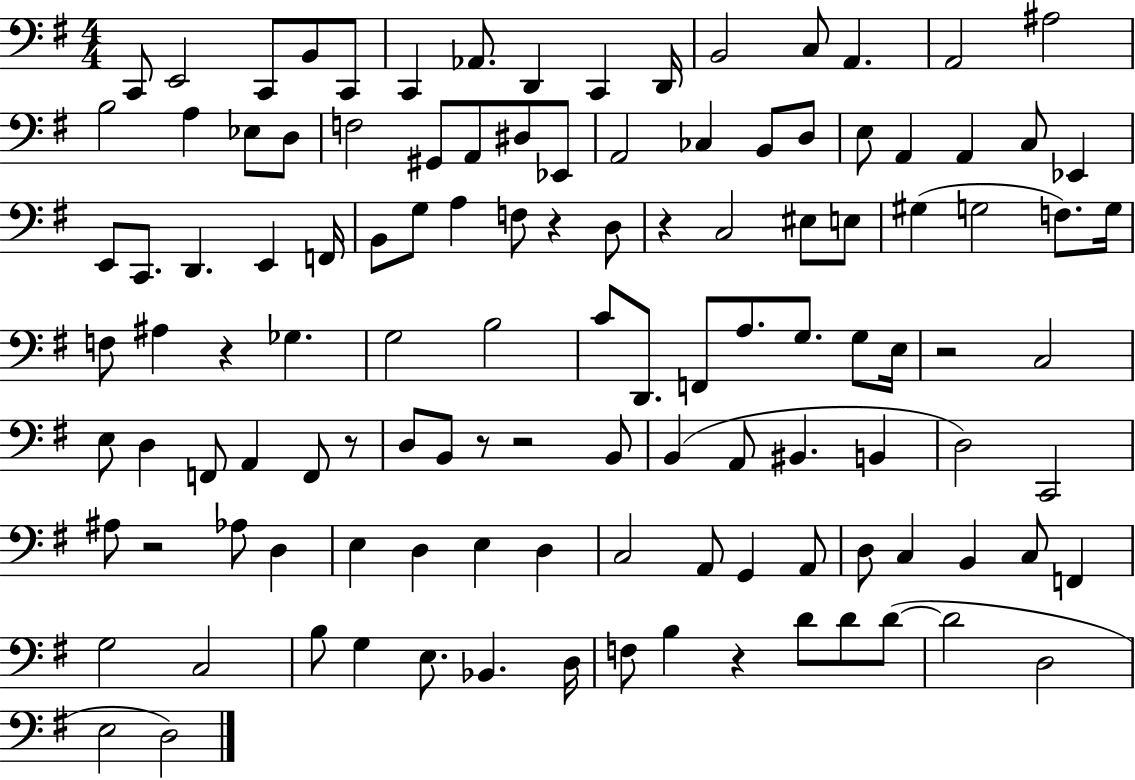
{
  \clef bass
  \numericTimeSignature
  \time 4/4
  \key g \major
  c,8 e,2 c,8 b,8 c,8 | c,4 aes,8. d,4 c,4 d,16 | b,2 c8 a,4. | a,2 ais2 | \break b2 a4 ees8 d8 | f2 gis,8 a,8 dis8 ees,8 | a,2 ces4 b,8 d8 | e8 a,4 a,4 c8 ees,4 | \break e,8 c,8. d,4. e,4 f,16 | b,8 g8 a4 f8 r4 d8 | r4 c2 eis8 e8 | gis4( g2 f8.) g16 | \break f8 ais4 r4 ges4. | g2 b2 | c'8 d,8. f,8 a8. g8. g8 e16 | r2 c2 | \break e8 d4 f,8 a,4 f,8 r8 | d8 b,8 r8 r2 b,8 | b,4( a,8 bis,4. b,4 | d2) c,2 | \break ais8 r2 aes8 d4 | e4 d4 e4 d4 | c2 a,8 g,4 a,8 | d8 c4 b,4 c8 f,4 | \break g2 c2 | b8 g4 e8. bes,4. d16 | f8 b4 r4 d'8 d'8 d'8~( | d'2 d2 | \break e2 d2) | \bar "|."
}